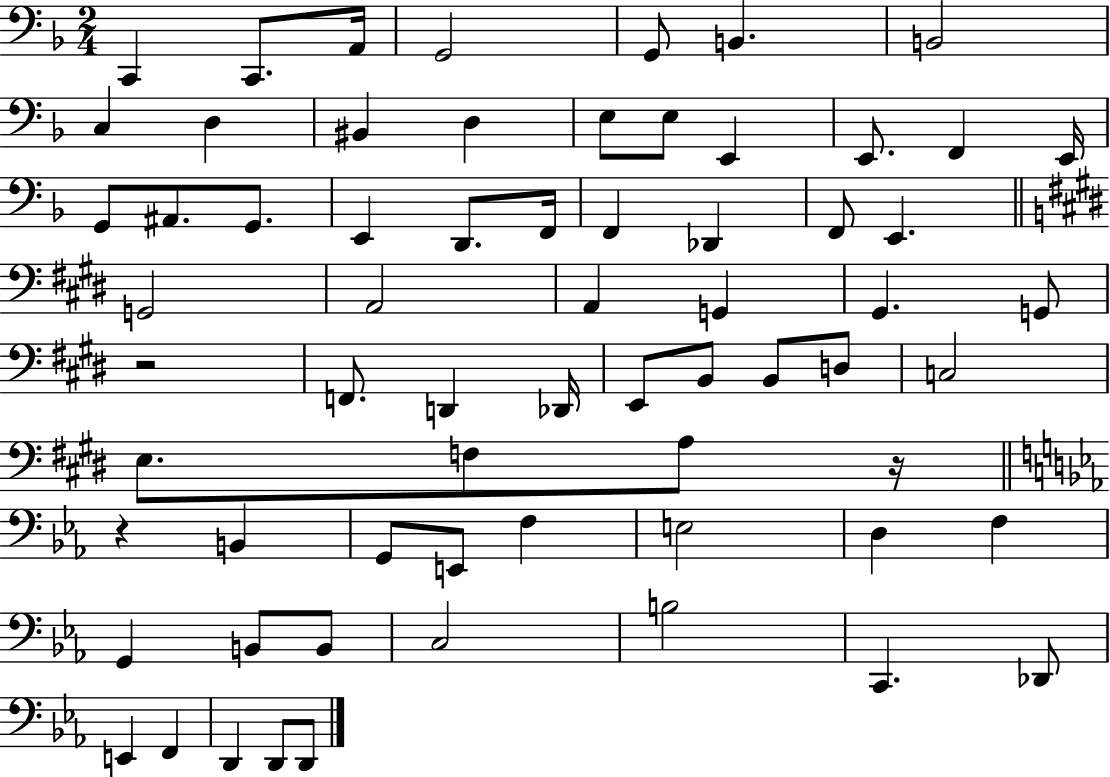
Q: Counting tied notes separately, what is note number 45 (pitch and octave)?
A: B2